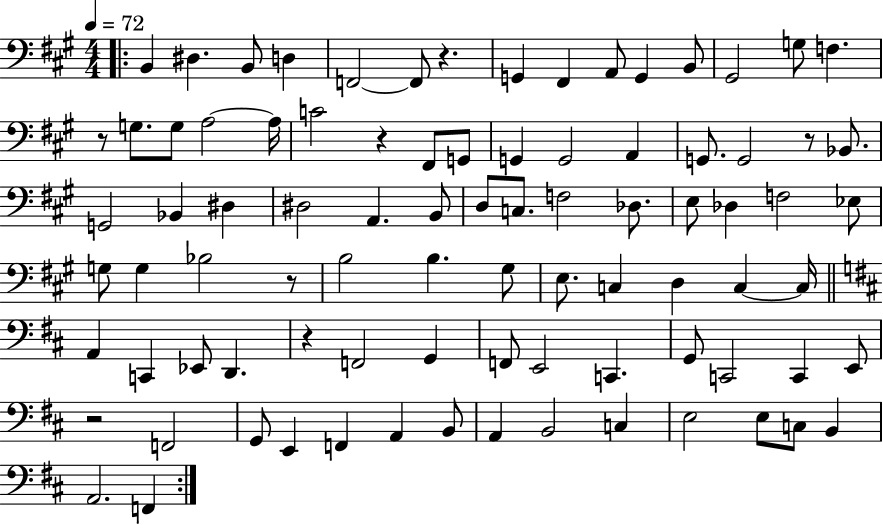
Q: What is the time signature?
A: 4/4